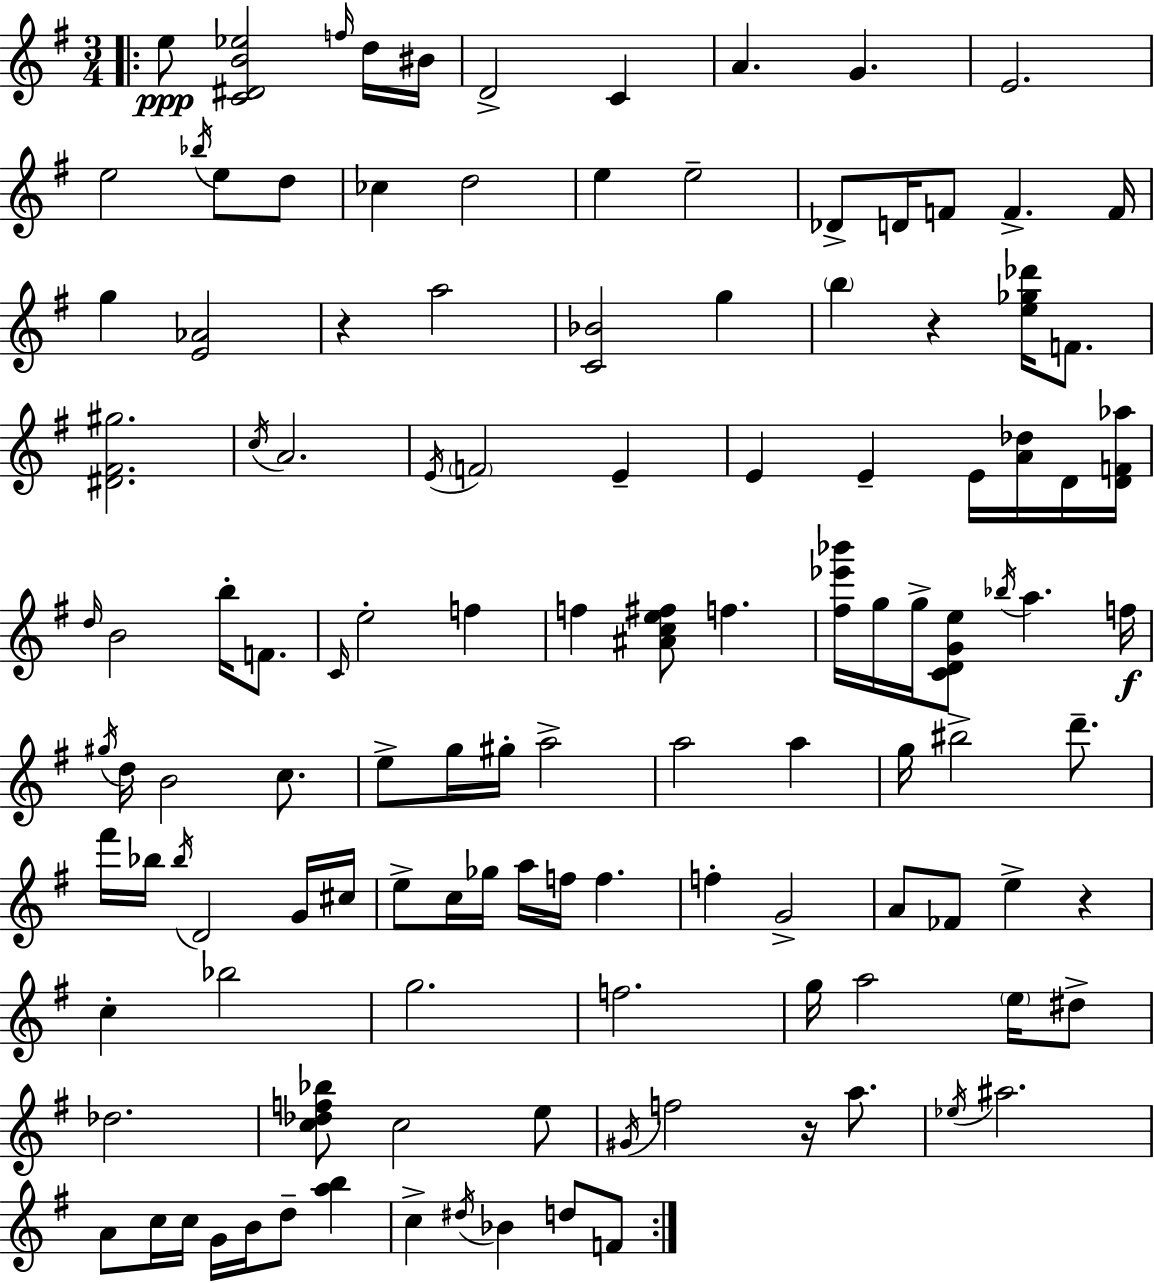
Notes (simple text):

E5/e [C4,D#4,B4,Eb5]/h {F5/s} D5/s B#4/s D4/h C4/q A4/q. G4/q. E4/h. E5/h {Bb5/s} E5/e D5/e Cb5/q D5/h E5/q E5/h Db4/e D4/s F4/e F4/q. F4/s G5/q [E4,Ab4]/h R/q A5/h [C4,Bb4]/h G5/q B5/q R/q [E5,Gb5,Db6]/s F4/e. [D#4,F#4,G#5]/h. {C5/s} A4/h. {E4/s} F4/h E4/q E4/q E4/q E4/s [A4,Db5]/s D4/s [D4,F4,Ab5]/s {D5/s} B4/h B5/s F4/e. {C4/s} E5/h F5/q F5/q [A#4,C5,E5,F#5]/e F5/q. [F#5,Eb6,Bb6]/s G5/s G5/s [C4,D4,G4,E5]/e {Bb5/s} A5/q. F5/s {G#5/s} D5/s B4/h C5/e. E5/e G5/s G#5/s A5/h A5/h A5/q G5/s B#5/h D6/e. F#6/s Bb5/s {Bb5/s} D4/h G4/s C#5/s E5/e C5/s Gb5/s A5/s F5/s F5/q. F5/q G4/h A4/e Fb4/e E5/q R/q C5/q Bb5/h G5/h. F5/h. G5/s A5/h E5/s D#5/e Db5/h. [C5,Db5,F5,Bb5]/e C5/h E5/e {G#4/s} F5/h R/s A5/e. {Eb5/s} A#5/h. A4/e C5/s C5/s G4/s B4/s D5/e [A5,B5]/q C5/q {D#5/s} Bb4/q D5/e F4/e